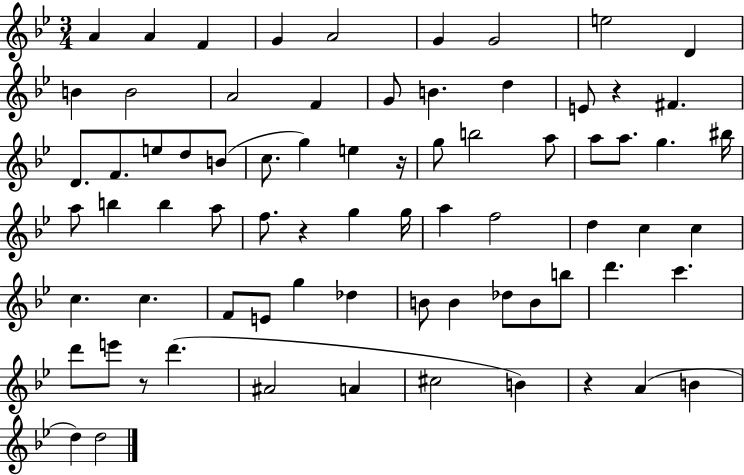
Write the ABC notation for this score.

X:1
T:
M:3/4
L:1/8
K:Bb
A2 A2 F2 | G2 A4 | G2 G4 | =e4 D2 |
=B2 =B4 | A4 F2 | G =B3 d2 | =E z2 ^F3 |
D3/2 F3/2 =e d (=B | c3/2 g2) =e2 z/2 | g =b4 a | a a3/2 g3 ^b/2 |
a =b2 =b2 a | f3/2 z2 g2 g/2 | a2 f4 | d2 c2 c2 |
c3 c3 | F =E g2 _d2 | =B =B2 _d =B =b | d'3 c'3 |
d' =e' z (d'3 | ^A4 =A2 | ^c4 =B2) | z2 (A2 =B2 |
d2) d4 |]